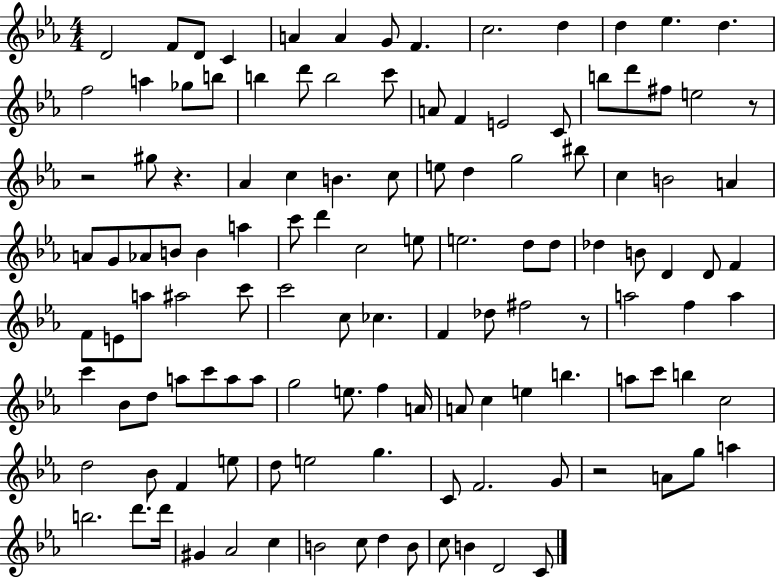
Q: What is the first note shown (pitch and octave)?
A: D4